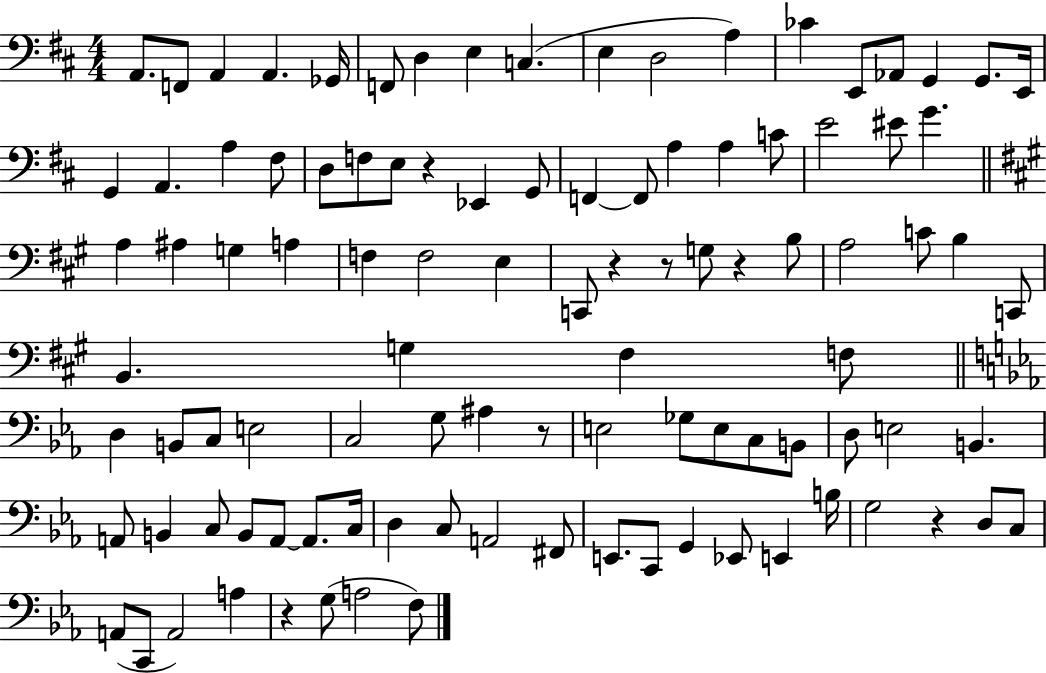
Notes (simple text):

A2/e. F2/e A2/q A2/q. Gb2/s F2/e D3/q E3/q C3/q. E3/q D3/h A3/q Cb4/q E2/e Ab2/e G2/q G2/e. E2/s G2/q A2/q. A3/q F#3/e D3/e F3/e E3/e R/q Eb2/q G2/e F2/q F2/e A3/q A3/q C4/e E4/h E#4/e G4/q. A3/q A#3/q G3/q A3/q F3/q F3/h E3/q C2/e R/q R/e G3/e R/q B3/e A3/h C4/e B3/q C2/e B2/q. G3/q F#3/q F3/e D3/q B2/e C3/e E3/h C3/h G3/e A#3/q R/e E3/h Gb3/e E3/e C3/e B2/e D3/e E3/h B2/q. A2/e B2/q C3/e B2/e A2/e A2/e. C3/s D3/q C3/e A2/h F#2/e E2/e. C2/e G2/q Eb2/e E2/q B3/s G3/h R/q D3/e C3/e A2/e C2/e A2/h A3/q R/q G3/e A3/h F3/e